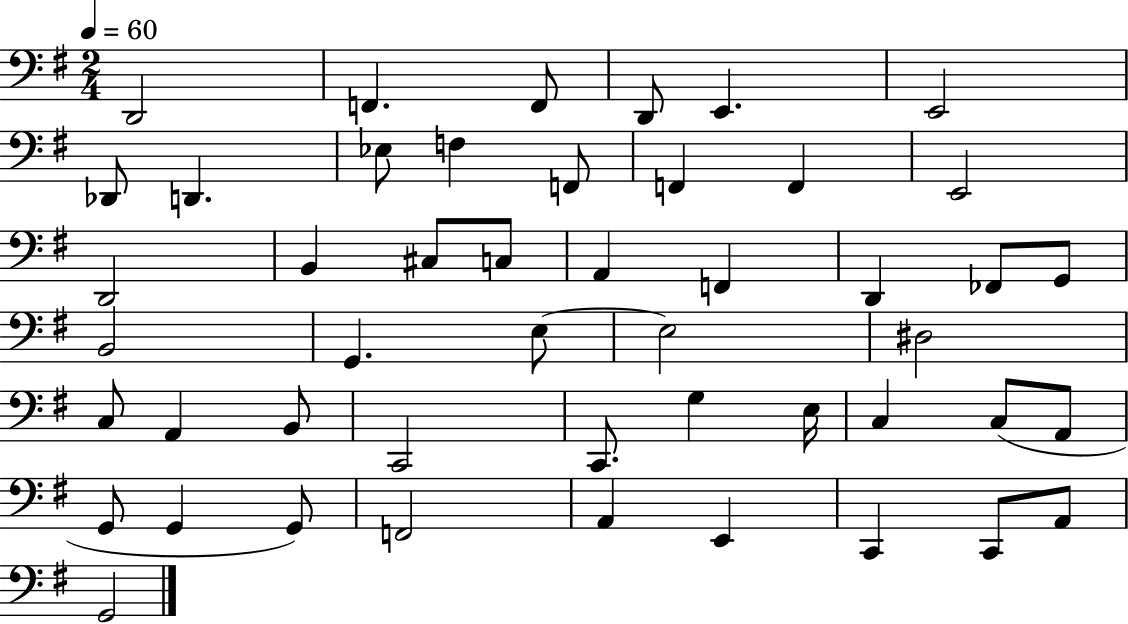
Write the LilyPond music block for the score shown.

{
  \clef bass
  \numericTimeSignature
  \time 2/4
  \key g \major
  \tempo 4 = 60
  d,2 | f,4. f,8 | d,8 e,4. | e,2 | \break des,8 d,4. | ees8 f4 f,8 | f,4 f,4 | e,2 | \break d,2 | b,4 cis8 c8 | a,4 f,4 | d,4 fes,8 g,8 | \break b,2 | g,4. e8~ | e2 | dis2 | \break c8 a,4 b,8 | c,2 | c,8. g4 e16 | c4 c8( a,8 | \break g,8 g,4 g,8) | f,2 | a,4 e,4 | c,4 c,8 a,8 | \break g,2 | \bar "|."
}